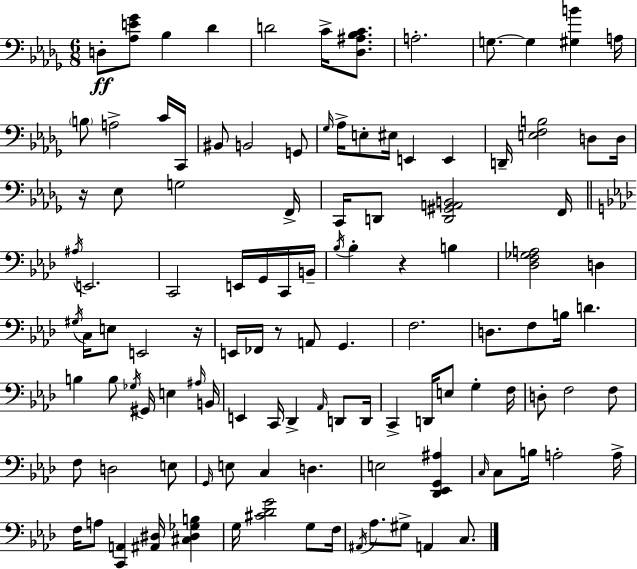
{
  \clef bass
  \numericTimeSignature
  \time 6/8
  \key bes \minor
  d8-.\ff <aes e' ges'>8 bes4 des'4 | d'2 c'16-> <des ais bes c'>8. | a2.-. | g8.~ g4 <gis b'>4 a16 | \break \parenthesize b8 a2-> c'16 c,16 | bis,8 b,2 g,8 | \grace { ges16 } aes16-> e8-. eis16 e,4 e,4 | d,16-- <e f b>2 d8 d16 | \break r16 ees8 g2 f,16-> | c,16 d,8 <d, gis, a, b,>2 f,16 | \bar "||" \break \key f \minor \acciaccatura { ais16 } e,2. | c,2 e,16 g,16 c,16 b,16-- | \acciaccatura { bes16 } bes4-. r4 b4 | <des f ges a>2 d4 | \break \acciaccatura { gis16 } c16 e8 e,2 r16 | e,16 fes,16 r8 a,8 g,4. | f2. | d8. f8 b16 d'4. | \break b4 b8 \acciaccatura { ges16 } gis,16 e4 \grace { ais16 } b,16 | e,4 c,16 des,4-> \grace { aes,16 } d,8 d,16 | c,4-> d,16 e8 g4-. f16 | d8-. f2 f8 | \break f8 d2 e8 | \grace { g,16 } e8 c4 d4. | e2 <des, ees, g, ais>4 | \grace { c16 } c8 b16 a2-. a16-> | \break f16 a8 <c, a,>4 <ais, dis>16 <cis dis ges b>4 | g16 <cis' des' g'>2 g8 f16 | \acciaccatura { ais,16 } aes8. gis8-> a,4 c8. | \bar "|."
}